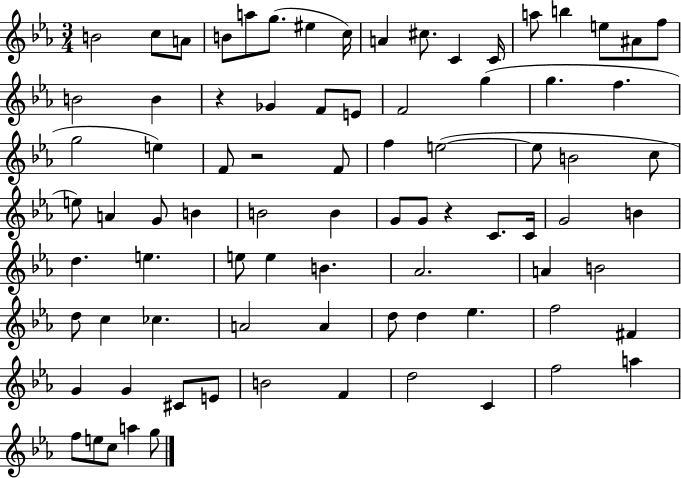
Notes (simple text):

B4/h C5/e A4/e B4/e A5/e G5/e. E#5/q C5/s A4/q C#5/e. C4/q C4/s A5/e B5/q E5/e A#4/e F5/e B4/h B4/q R/q Gb4/q F4/e E4/e F4/h G5/q G5/q. F5/q. G5/h E5/q F4/e R/h F4/e F5/q E5/h E5/e B4/h C5/e E5/e A4/q G4/e B4/q B4/h B4/q G4/e G4/e R/q C4/e. C4/s G4/h B4/q D5/q. E5/q. E5/e E5/q B4/q. Ab4/h. A4/q B4/h D5/e C5/q Cb5/q. A4/h A4/q D5/e D5/q Eb5/q. F5/h F#4/q G4/q G4/q C#4/e E4/e B4/h F4/q D5/h C4/q F5/h A5/q F5/e E5/e C5/e A5/q G5/e